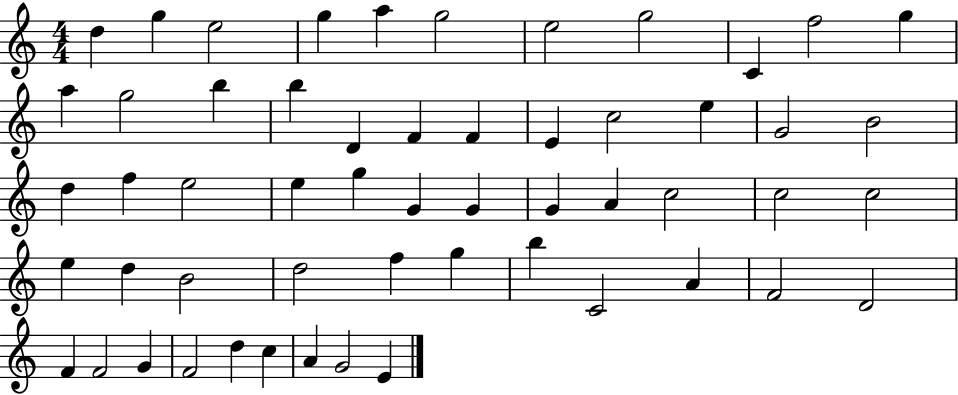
X:1
T:
M:4/4
L:1/8
K:C
d2 g2 e4 | g2 a2 g4 | e4 g4 | C2 f4 g2 |
a2 g4 b2 | b2 D2 F2 F2 | E2 c4 e2 | G4 B4 |
d2 f2 e4 | e2 g2 G2 G2 | G2 A2 c4 | c4 c4 |
e2 d2 B4 | d4 f2 g2 | b2 C4 A2 | F4 D4 |
F2 F4 G2 | F4 d2 c2 | A2 G4 E2 |]